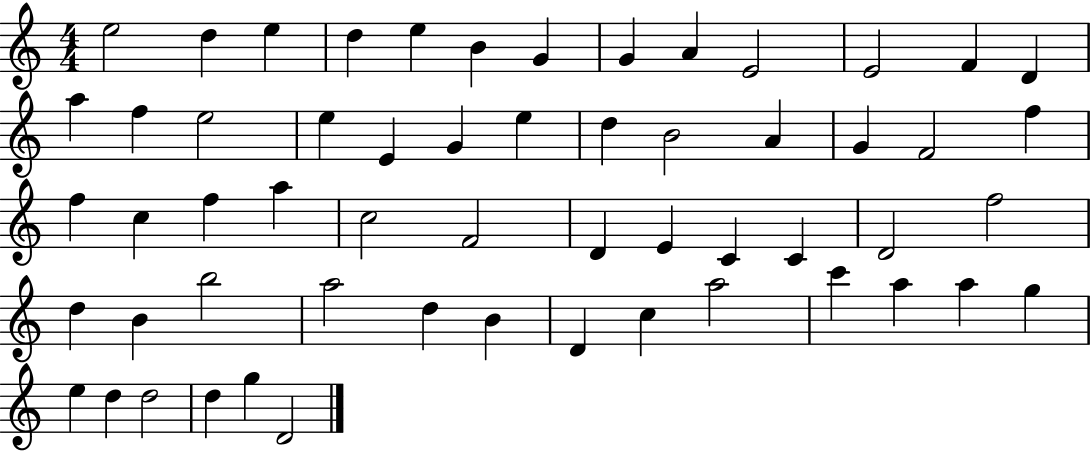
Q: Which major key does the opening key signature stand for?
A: C major